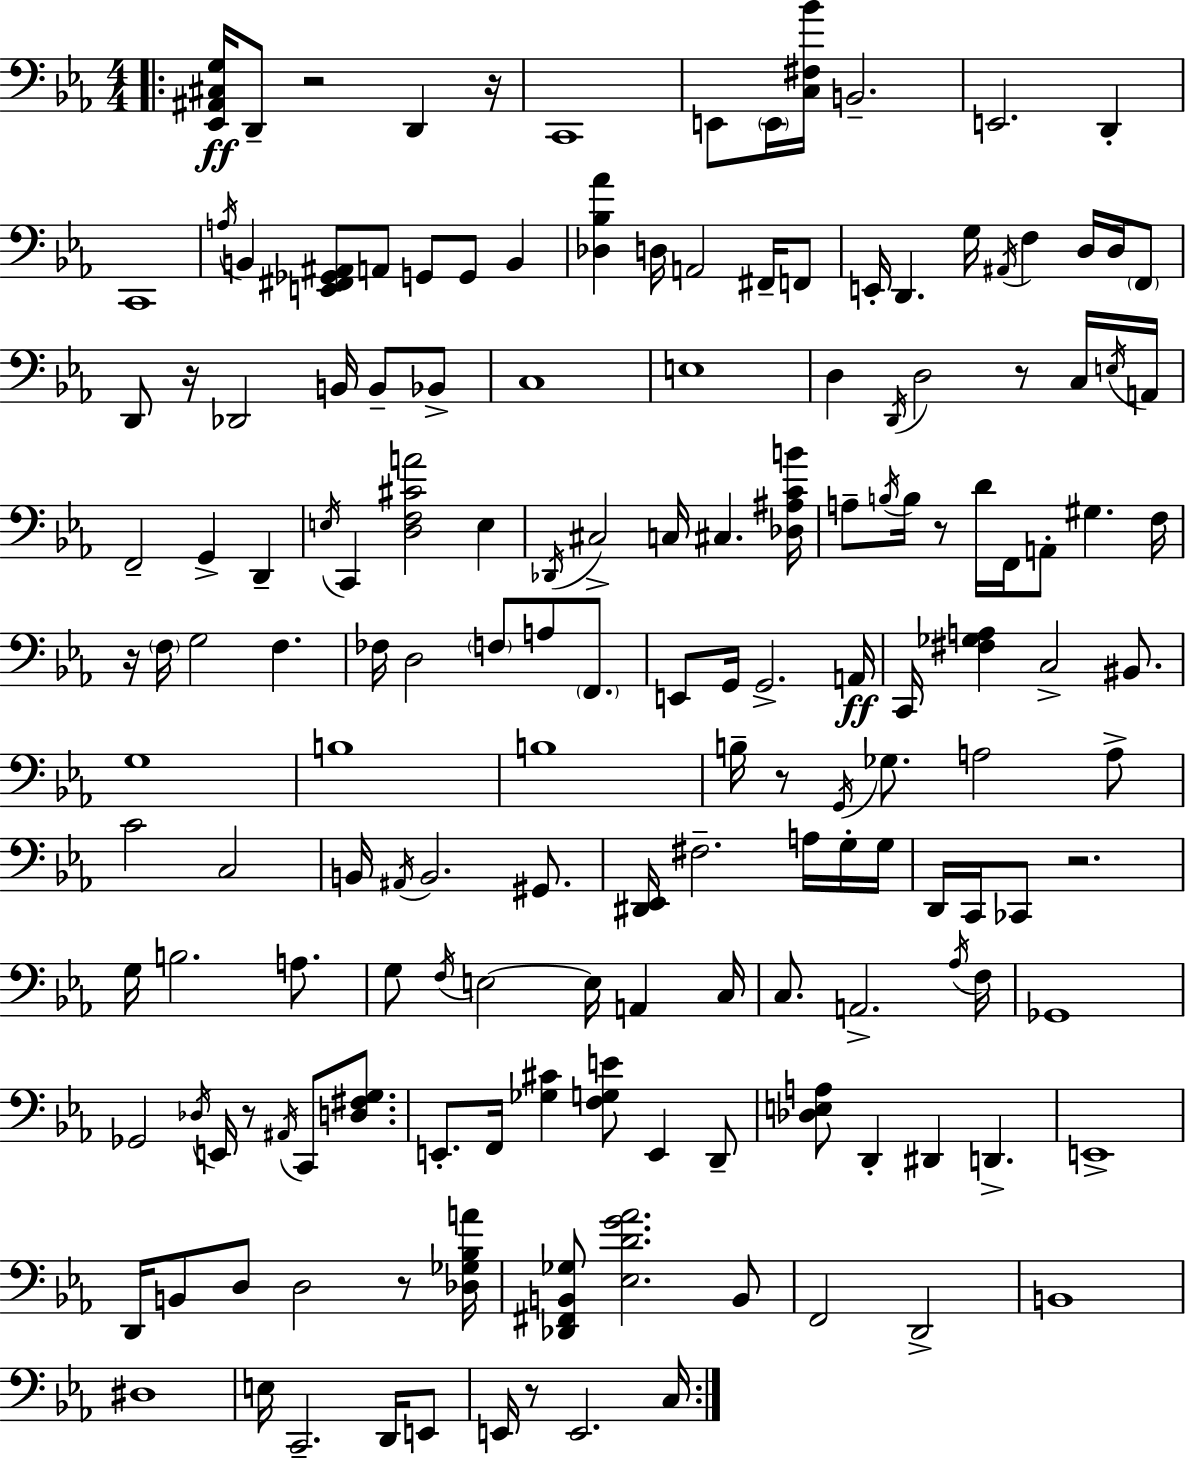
{
  \clef bass
  \numericTimeSignature
  \time 4/4
  \key c \minor
  \repeat volta 2 { \bar ".|:" <ees, ais, cis g>16\ff d,8-- r2 d,4 r16 | c,1 | e,8 \parenthesize e,16 <c fis bes'>16 b,2.-- | e,2. d,4-. | \break c,1 | \acciaccatura { a16 } b,4 <e, fis, ges, ais,>8 a,8 g,8 g,8 b,4 | <des bes aes'>4 d16 a,2 fis,16-- f,8 | e,16-. d,4. g16 \acciaccatura { ais,16 } f4 d16 d16 \parenthesize f,8 | \break d,8 r16 des,2 b,16 b,8-- bes,8-> | c1 | e1 | d4 \acciaccatura { d,16 } d2 r8 c16 \acciaccatura { e16 } a,16 | \break f,2-- g,4-> d,4-- | \acciaccatura { e16 } c,4 <d f cis' a'>2 e4 | \acciaccatura { des,16 } cis2-> c16 cis4. <des ais c' b'>16 | a8-- \acciaccatura { b16 } b16 r8 d'16 f,16 a,8-. gis4. f16 | \break r16 \parenthesize f16 g2 f4. | fes16 d2 \parenthesize f8 a8 \parenthesize f,8. | e,8 g,16 g,2.-> a,16\ff | c,16 <fis ges a>4 c2-> bis,8. | \break g1 | b1 | b1 | b16-- r8 \acciaccatura { g,16 } ges8. a2 a8-> | \break c'2 c2 | b,16 \acciaccatura { ais,16 } b,2. gis,8. | <dis, ees,>16 fis2.-- a16 g16-. g16 | d,16 c,16 ces,8 r2. | \break g16 b2. a8. | g8 \acciaccatura { f16 } e2~ e16 a,4 c16 | c8. a,2.-> \acciaccatura { aes16 } f16 | ges,1 | \break ges,2 \acciaccatura { des16 } e,16 r8 \acciaccatura { ais,16 } c,8 <d fis g>8. | e,8.-. f,16 <ges cis'>4 <f g e'>8 e,4 d,8-- | <des e a>8 d,4-. dis,4 d,4.-> | e,1-> | \break d,16 b,8 d8 d2 r8 <des ges bes a'>16 | <des, fis, b, ges>8 <ees d' g' aes'>2. b,8 | f,2 d,2-> | b,1 | \break dis1 | e16 c,2.-- d,16 e,8 | e,16 r8 e,2. c16 | }
}